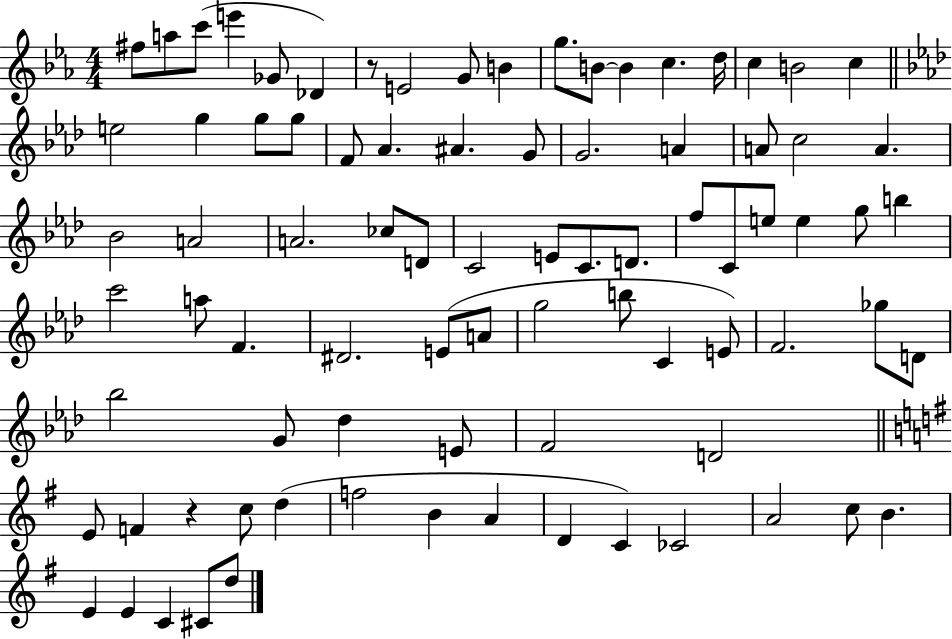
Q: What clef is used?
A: treble